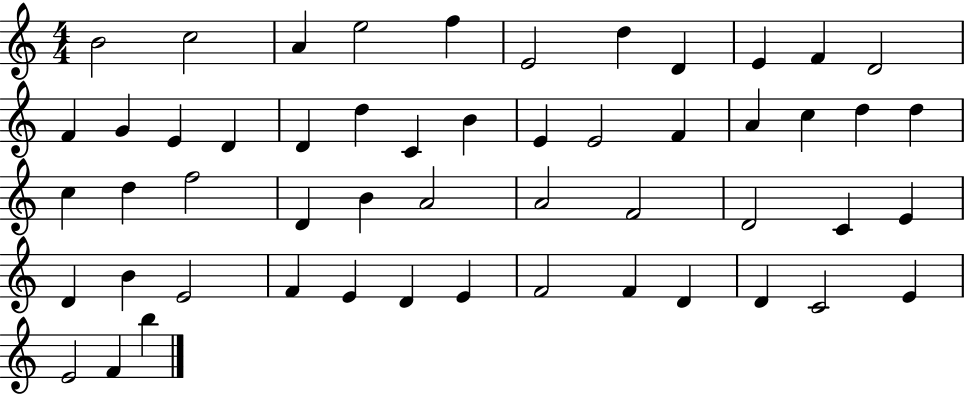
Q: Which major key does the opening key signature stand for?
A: C major